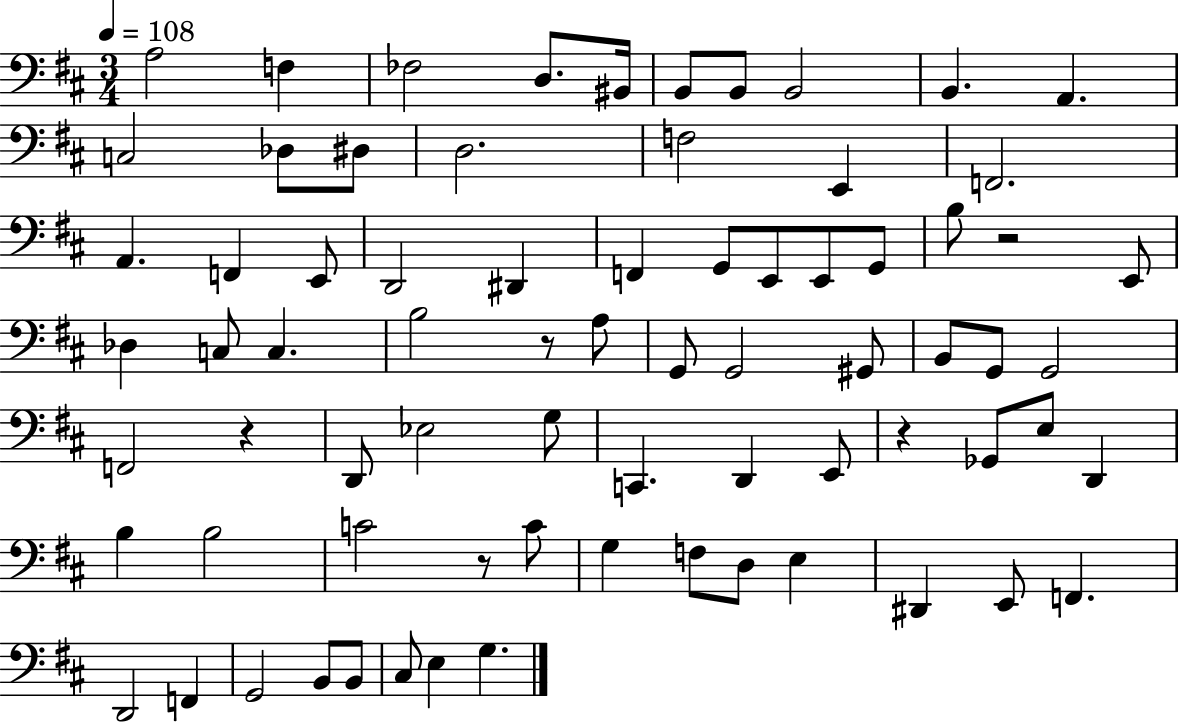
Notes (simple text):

A3/h F3/q Fb3/h D3/e. B#2/s B2/e B2/e B2/h B2/q. A2/q. C3/h Db3/e D#3/e D3/h. F3/h E2/q F2/h. A2/q. F2/q E2/e D2/h D#2/q F2/q G2/e E2/e E2/e G2/e B3/e R/h E2/e Db3/q C3/e C3/q. B3/h R/e A3/e G2/e G2/h G#2/e B2/e G2/e G2/h F2/h R/q D2/e Eb3/h G3/e C2/q. D2/q E2/e R/q Gb2/e E3/e D2/q B3/q B3/h C4/h R/e C4/e G3/q F3/e D3/e E3/q D#2/q E2/e F2/q. D2/h F2/q G2/h B2/e B2/e C#3/e E3/q G3/q.